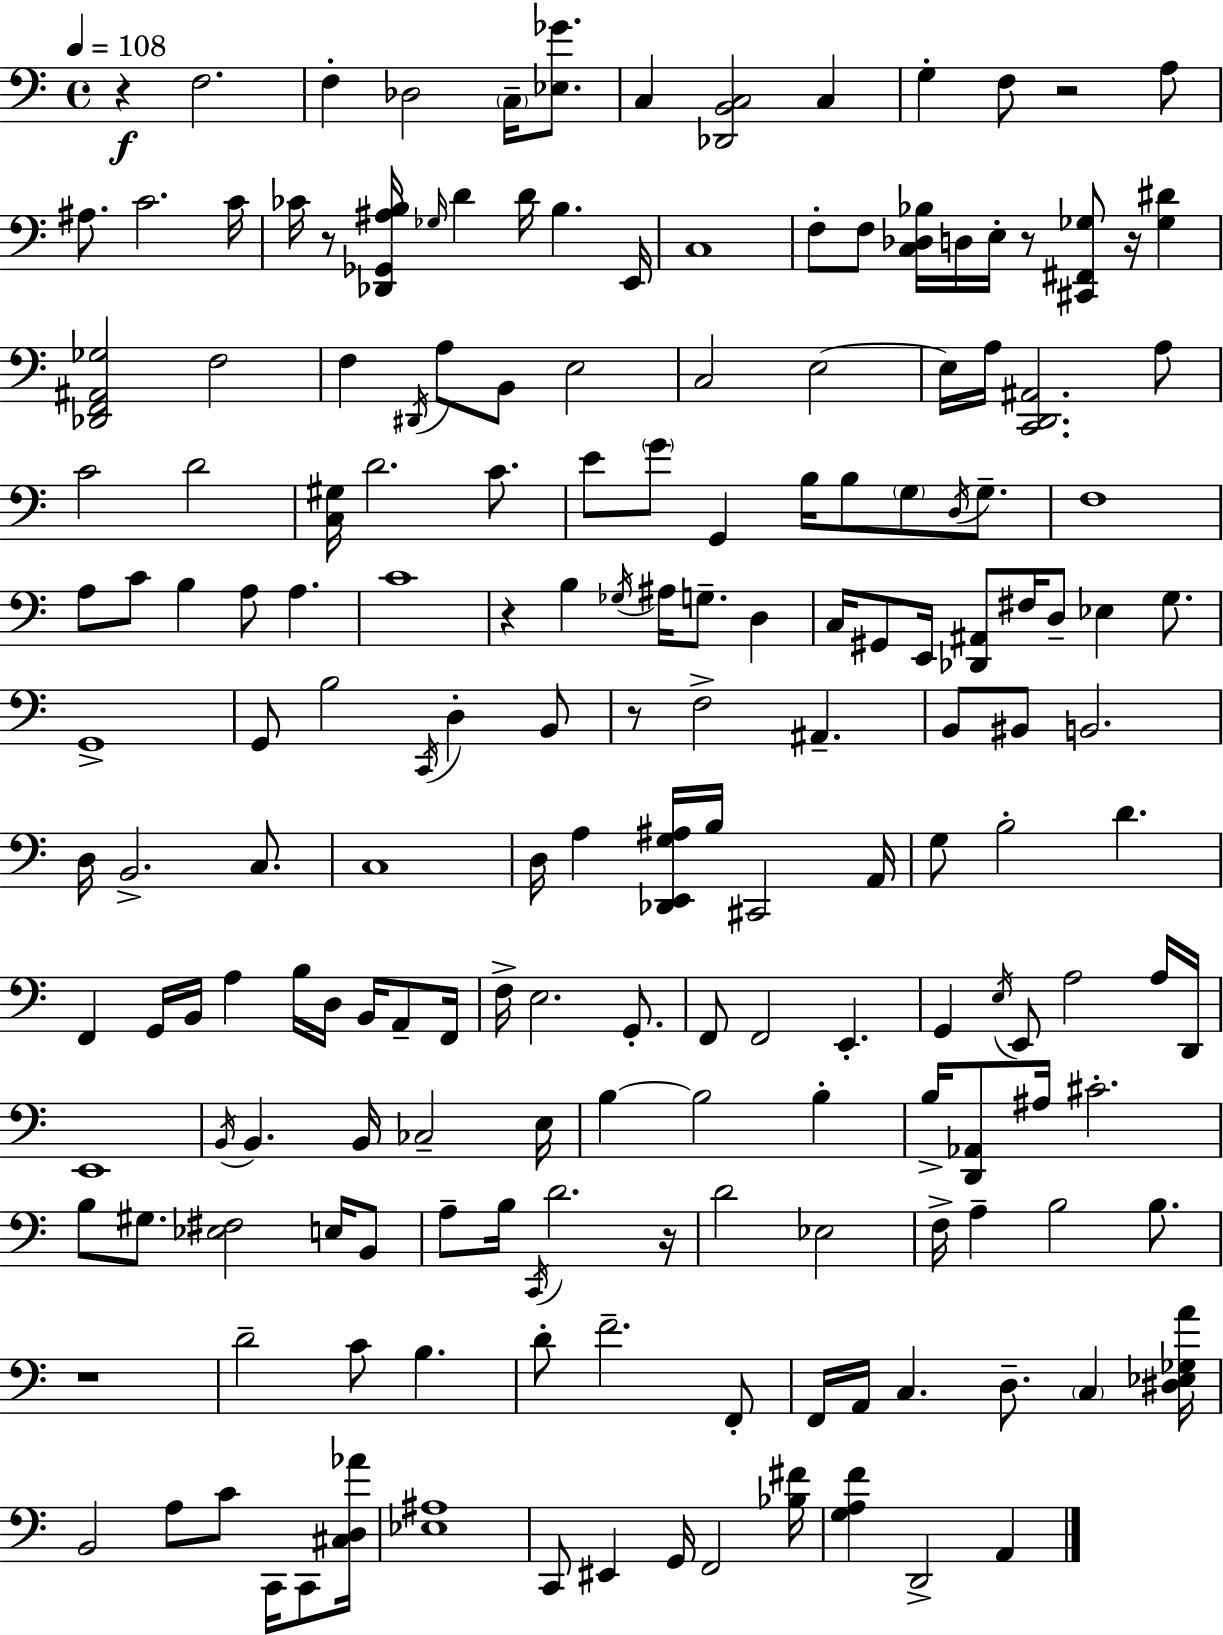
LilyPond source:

{
  \clef bass
  \time 4/4
  \defaultTimeSignature
  \key a \minor
  \tempo 4 = 108
  r4\f f2. | f4-. des2 \parenthesize c16-- <ees ges'>8. | c4 <des, b, c>2 c4 | g4-. f8 r2 a8 | \break ais8. c'2. c'16 | ces'16 r8 <des, ges, ais b>16 \grace { ges16 } d'4 d'16 b4. e,16 | c1 | f8-. f8 <c des bes>16 d16 e16-. r8 <cis, fis, ges>8 r16 <ges dis'>4 | \break <des, f, ais, ges>2 f2 | f4 \acciaccatura { dis,16 } a8 b,8 e2 | c2 e2~ | e16 a16 <c, d, ais,>2. a8 | \break c'2 d'2 | <c gis>16 d'2. c'8. | e'8 \parenthesize g'8 g,4 b16 b8 \parenthesize g8 \acciaccatura { d16 } g8.-- | f1 | \break a8 c'8 b4 a8 a4. | c'1 | r4 b4 \acciaccatura { ges16 } ais16 g8.-- d4 | c16 gis,8 e,16 <des, ais,>8 fis16 d8-- ees4 g8. | \break g,1-> | g,8 b2 \acciaccatura { c,16 } d4-. b,8 | r8 f2-> ais,4.-- | b,8 bis,8 b,2. | \break d16 b,2.-> c8. | c1 | d16 a4 <des, e, g ais>16 b16 cis,2 a,16 | g8 b2-. d'4. | \break f,4 g,16 b,16 a4 b16 d16 b,16 a,8-- f,16 | f16-> e2. g,8.-. | f,8 f,2 e,4.-. | g,4 \acciaccatura { e16 } e,8 a2 a16 d,16 | \break e,1 | \acciaccatura { b,16 } b,4. b,16 ces2-- e16 | b4~ b2 b4-. | b16-> <d, aes,>8 ais16 cis'2.-. | \break b8 gis8. <ees fis>2 e16 b,8 | a8-- b16 \acciaccatura { c,16 } d'2. r16 | d'2 ees2 | f16-> a4-- b2 b8. | \break r1 | d'2-- c'8 b4. | d'8-. f'2.-- f,8-. | f,16 a,16 c4. d8.-- \parenthesize c4 <dis ees ges a'>16 | \break b,2 a8 c'8 c,16 c,8 <cis d aes'>16 | <ees ais>1 | c,8 eis,4 g,16 f,2 <bes fis'>16 | <g a f'>4 d,2-> a,4 | \break \bar "|."
}